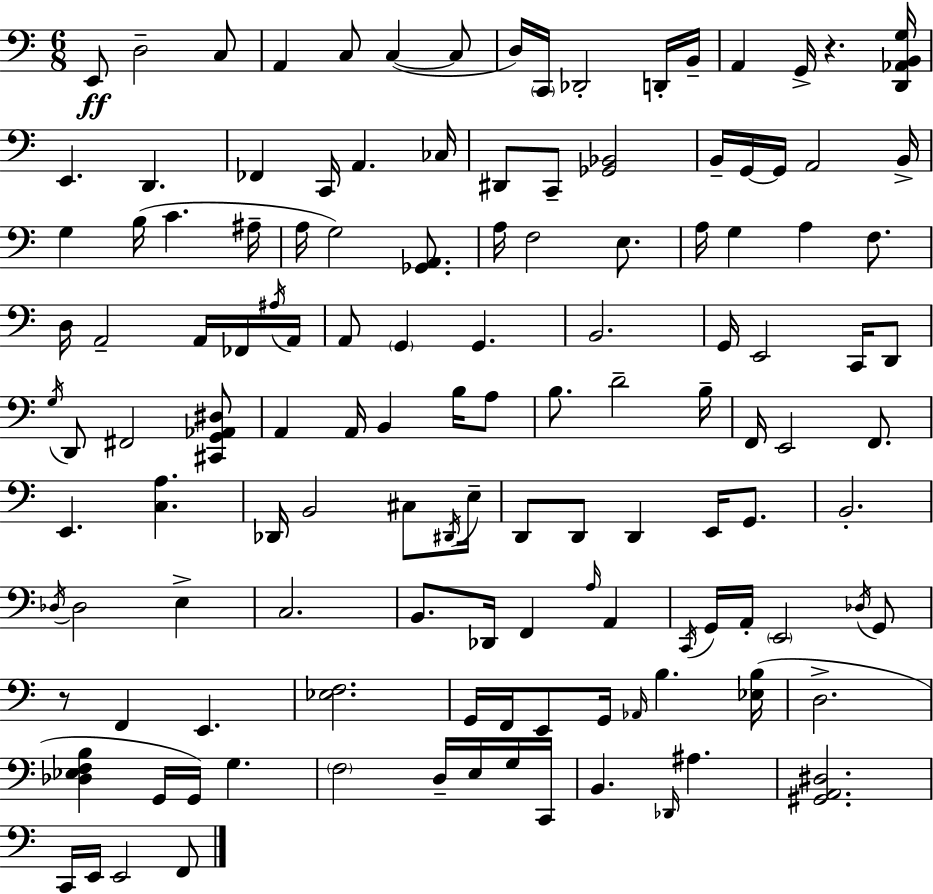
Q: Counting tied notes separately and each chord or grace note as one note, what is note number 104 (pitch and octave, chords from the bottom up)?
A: G2